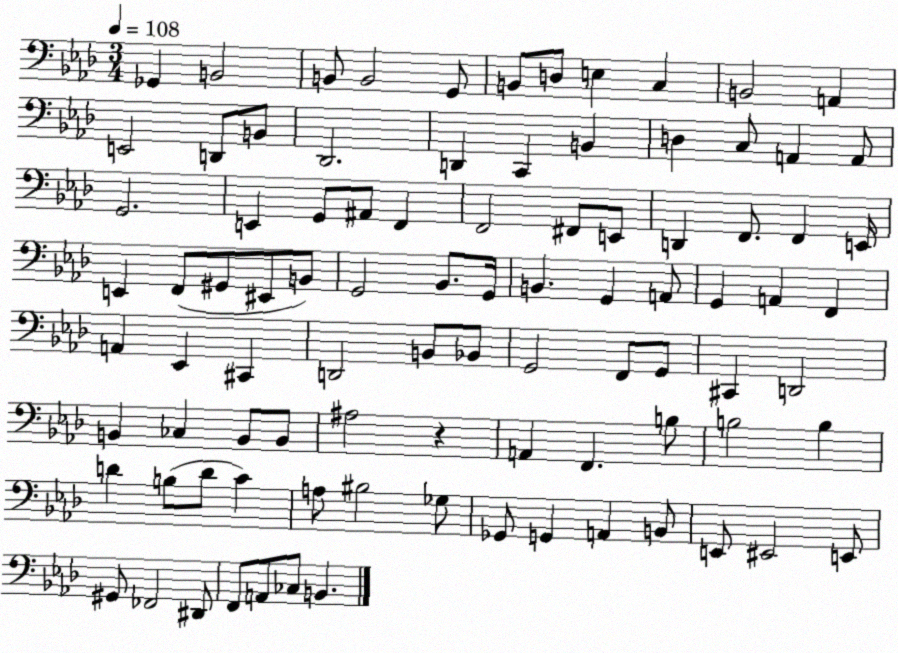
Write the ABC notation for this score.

X:1
T:
M:3/4
L:1/8
Q:1/4=108
K:Ab clef=bass
_G,,2 =B,,4 | =B,, =B,,4 G,, | =B,, =D, =E,2 C,2 | =B,,4 =A,,2 |
=E,,4 =D,, =B,, | D,,6 | =D,,2 C,,2 =B,,2 | =D,2 C, =A,,2 =A,, |
G,,6 | =E,,2 G,, ^A,, F,,2 | F,,4 ^F,, =E,, | =D,,2 F,,3/2 F,,2 =E,,/2 |
=E,,2 (F,, ^G,, ^E,, =B,,) | G,,4 B,,3/2 G,,/2 | =B,,3 G,,2 =A,, | G,,2 =A,,2 F,,2 |
=A,,2 E,,2 ^C,,2 | =D,,4 =B,, _B,, | G,,4 F,, G,, | ^C,,2 =D,,4 |
=B,,2 _C,2 =B,, =B,, | ^A,4 z2 | =A,,2 F,,3 =B, | =B,4 =B,2 |
=D2 (=B, =D C2) | =A, ^B,4 _G, | _G,, =G,,2 =A,,2 =B,, | =E,, ^E,,4 =E,, |
^G,, _F,,4 ^D,, | F,, =A,, _C, =B,,3 |]